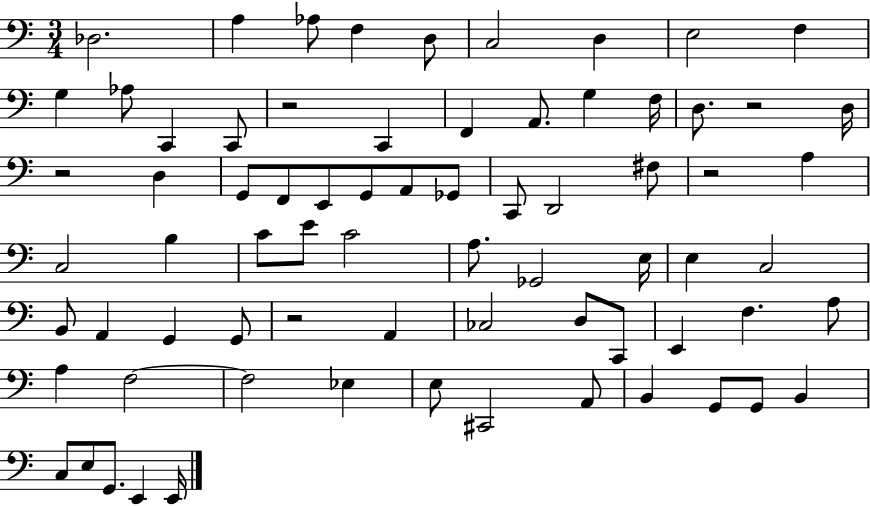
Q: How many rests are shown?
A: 5